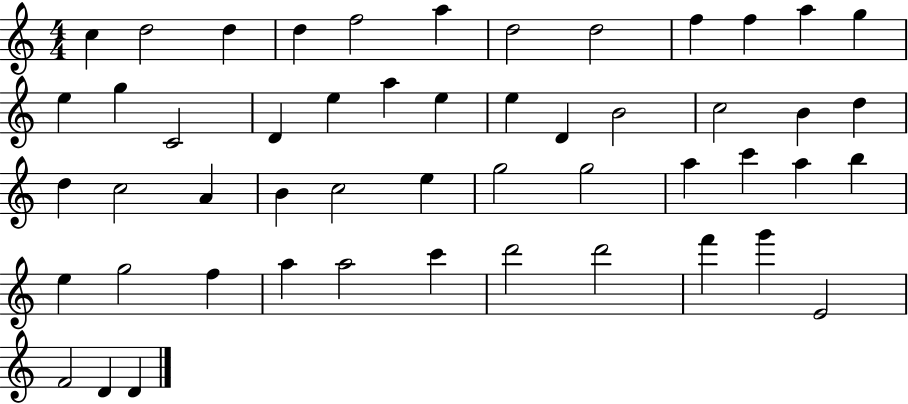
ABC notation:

X:1
T:
M:4/4
L:1/8
K:C
c2 d4 d2 | d2 f4 a2 | d4 d4 | f2 f2 a2 g2 |
e2 g2 C4 | D2 e2 a2 e2 | e2 D2 B4 | c4 B2 d2 |
d2 c4 A2 | B2 c4 e2 | g4 g4 | a2 c'2 a2 b2 |
e2 g4 f2 | a2 a4 c'2 | d'4 d'4 | f'2 g'2 E4 |
F4 D2 D2 |]